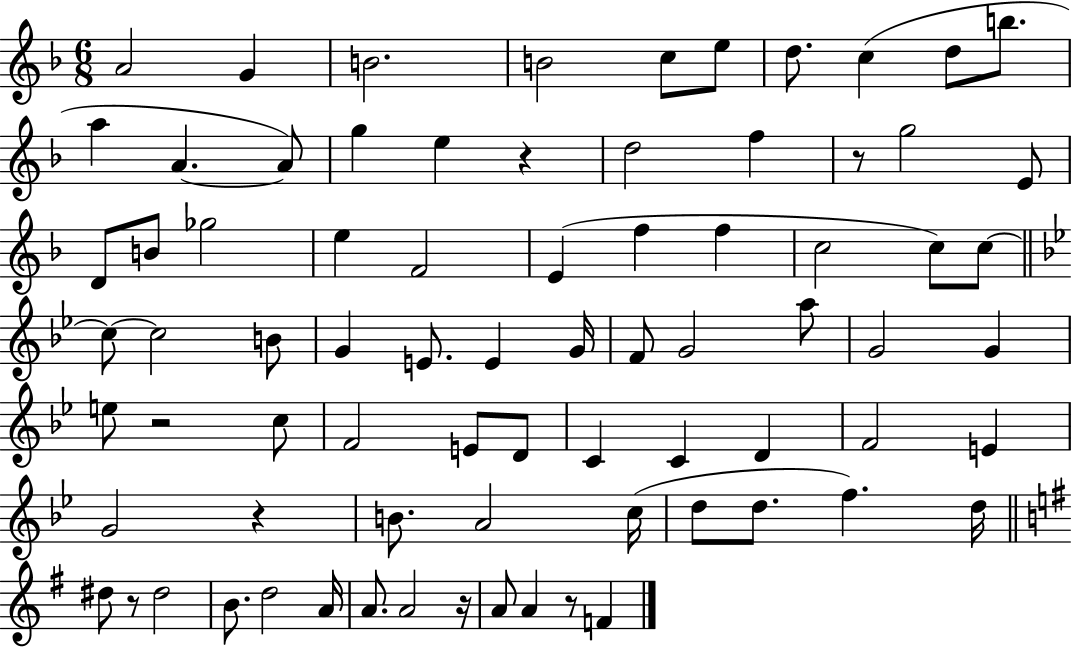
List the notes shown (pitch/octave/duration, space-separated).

A4/h G4/q B4/h. B4/h C5/e E5/e D5/e. C5/q D5/e B5/e. A5/q A4/q. A4/e G5/q E5/q R/q D5/h F5/q R/e G5/h E4/e D4/e B4/e Gb5/h E5/q F4/h E4/q F5/q F5/q C5/h C5/e C5/e C5/e C5/h B4/e G4/q E4/e. E4/q G4/s F4/e G4/h A5/e G4/h G4/q E5/e R/h C5/e F4/h E4/e D4/e C4/q C4/q D4/q F4/h E4/q G4/h R/q B4/e. A4/h C5/s D5/e D5/e. F5/q. D5/s D#5/e R/e D#5/h B4/e. D5/h A4/s A4/e. A4/h R/s A4/e A4/q R/e F4/q